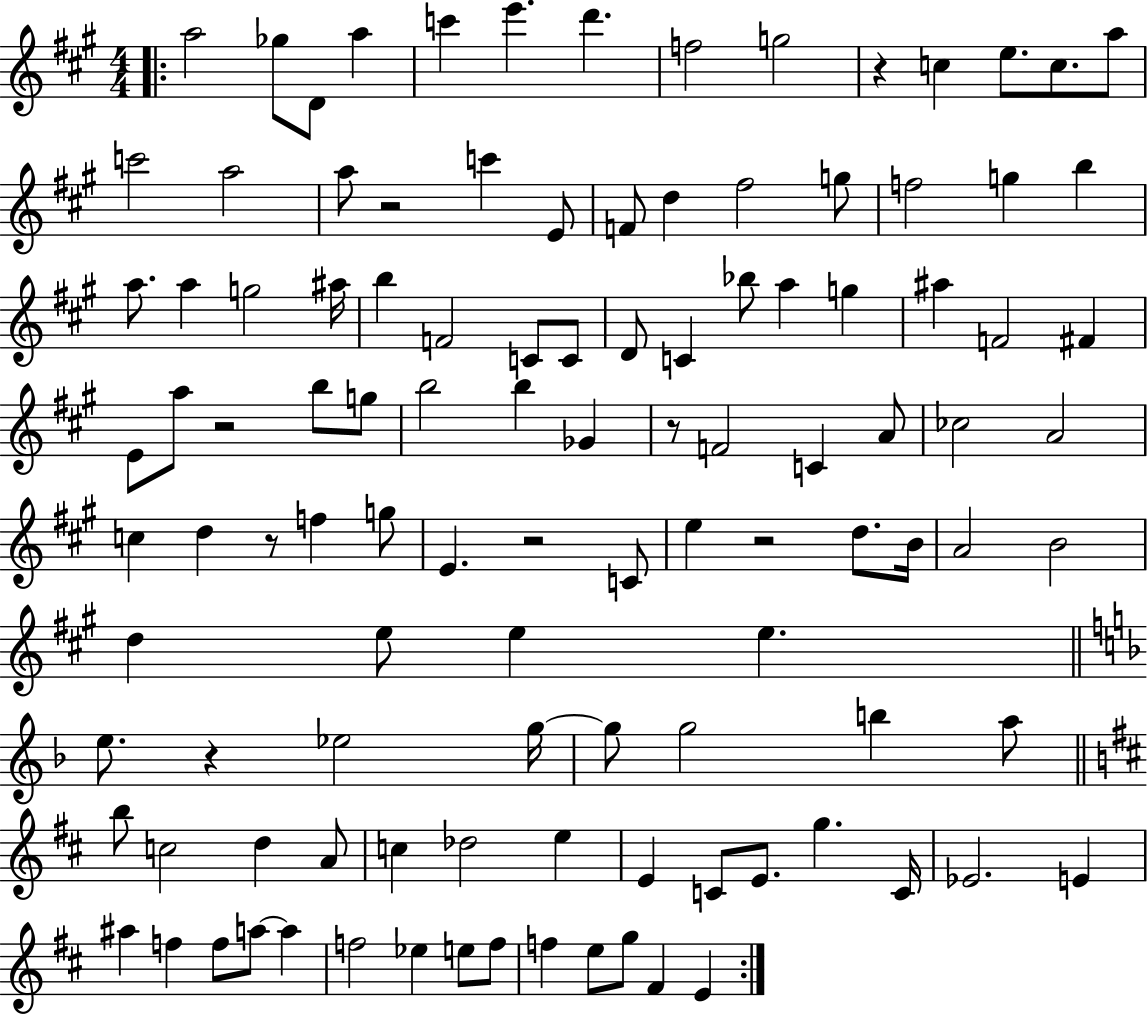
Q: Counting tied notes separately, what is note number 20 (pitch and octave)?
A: D5